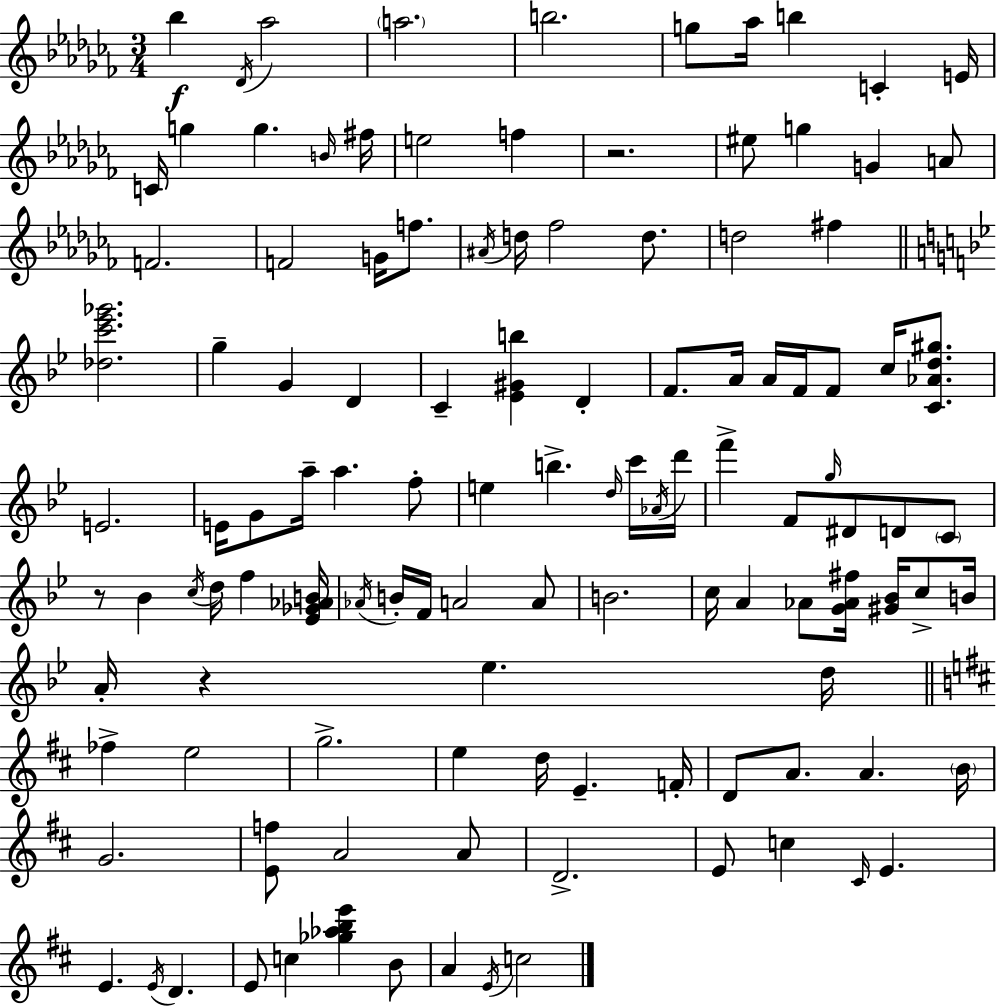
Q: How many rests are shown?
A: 3